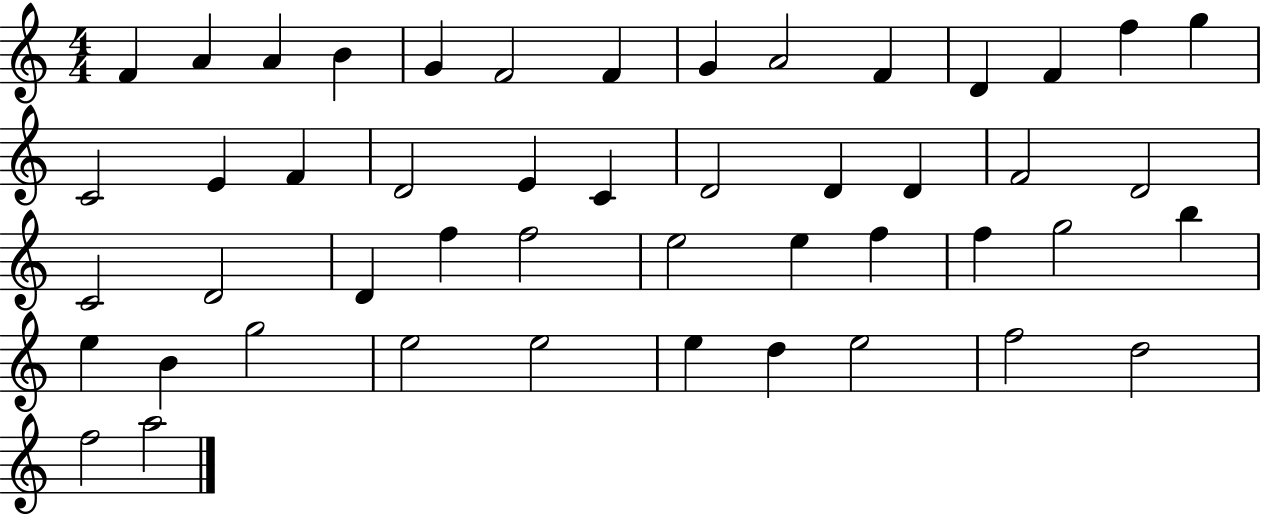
{
  \clef treble
  \numericTimeSignature
  \time 4/4
  \key c \major
  f'4 a'4 a'4 b'4 | g'4 f'2 f'4 | g'4 a'2 f'4 | d'4 f'4 f''4 g''4 | \break c'2 e'4 f'4 | d'2 e'4 c'4 | d'2 d'4 d'4 | f'2 d'2 | \break c'2 d'2 | d'4 f''4 f''2 | e''2 e''4 f''4 | f''4 g''2 b''4 | \break e''4 b'4 g''2 | e''2 e''2 | e''4 d''4 e''2 | f''2 d''2 | \break f''2 a''2 | \bar "|."
}